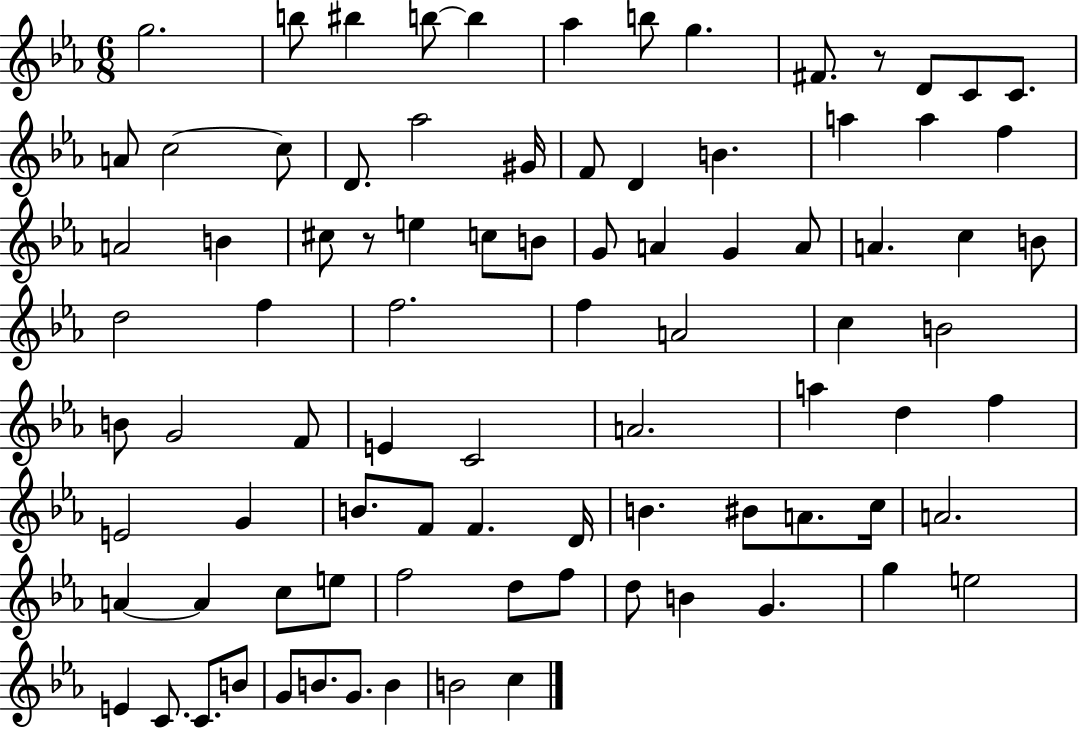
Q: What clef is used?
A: treble